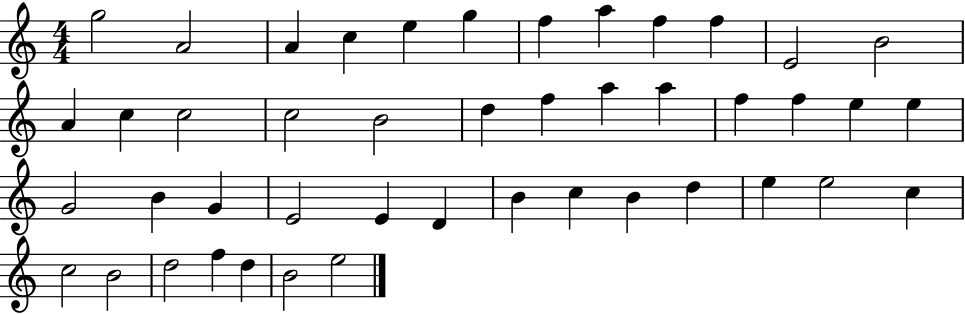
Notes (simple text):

G5/h A4/h A4/q C5/q E5/q G5/q F5/q A5/q F5/q F5/q E4/h B4/h A4/q C5/q C5/h C5/h B4/h D5/q F5/q A5/q A5/q F5/q F5/q E5/q E5/q G4/h B4/q G4/q E4/h E4/q D4/q B4/q C5/q B4/q D5/q E5/q E5/h C5/q C5/h B4/h D5/h F5/q D5/q B4/h E5/h